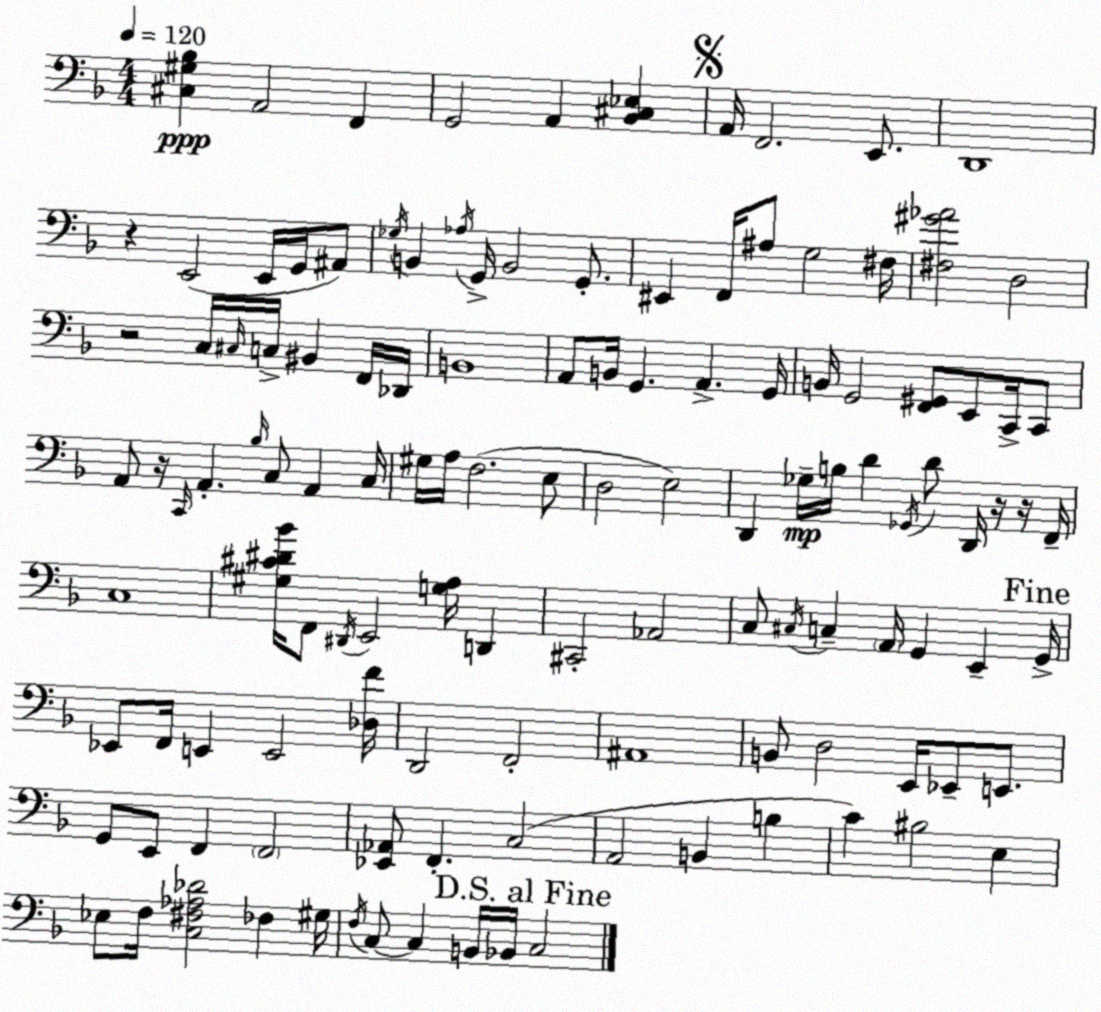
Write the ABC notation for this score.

X:1
T:
M:4/4
L:1/8
Q:1/4=120
K:Dm clef=bass
!ppp![^C,^G,B,]2 A,,4 F,,2 | G,,4 A,,2 [B,,^C,_E,]2 !segno!| A,,/2 F,,6 E,,3/2 | D,,8 |
z2 (E,,4 E,,/2 G,,/2 ^A,,) | {/_G,/2} =B,,2 {/_A,/2} !accent!=G,,/2 =B,,4 .=G,,3/2 | ^E,,2 F,,/2 ^A, G,4 ^F,/2 | [^F,^G_A]4 D,4 |
z4 C,/2 {^C,/2} !accent!=C,/2 ^B,,2 F,,/2 _D,,/2 | =B,,8 | A,, =B,,/2 G,,3 !accent!A,,3 G,,/2 | =B,,/2 G,,4 [F,,^G,,] E,, !accent!C,,/2 C,, |
A,, z/2 {C,,/2} .A,,3 {B,/2} C, A,,2 C,/2 | ^G,/2 A,/2 (F,6 E, | D,4 E,4) | D,,2 !mp!!tenuto!_G,/2 =B,/2 D2 {/_G,,/2} D D,,/2 z/2 z/2 !tenuto!F,,/2 |
C,8 | [^G,^C^DB]/2 F,, {/^D,,/2} E,,4 [=G,A,]/2 =D,,2 | .^C,,4 _A,,4 | C, {/^C,/2} !tenuto!=C,2 A,,/2 G,,2 !tenuto!E,,2 !accent!G,,/2 "^Fine"|
_E,, F,,/2 =E,,2 =E,,4 [_D,F]/2 | D,,4 .F,,4 | ^A,,8 | =B,, D,4 E,,/2 !tenuto!_E,, =E,,3/2 |
G,, E,, F,,2 F,,4 | [_E,,_A,,] .F,,3 (C,4 | A,,4 =B,,2 =B,2 | C2) ^B,4 E,2 |
_E, F,/2 [C,^F,_A,_D]4 _F,2 ^G,/2 | {/F,/2} C,- C,2 =B,,/2 _B,,/2 C,4 "^D.S. al Fine"|]